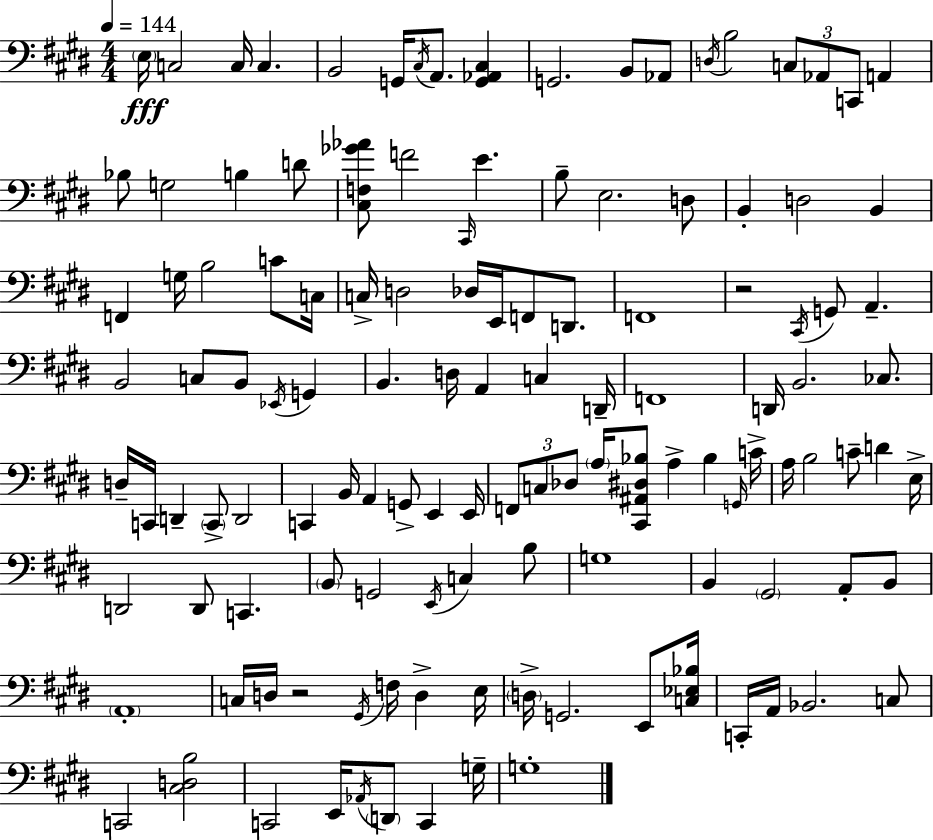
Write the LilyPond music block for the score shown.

{
  \clef bass
  \numericTimeSignature
  \time 4/4
  \key e \major
  \tempo 4 = 144
  \parenthesize e16\fff c2 c16 c4. | b,2 g,16 \acciaccatura { cis16 } a,8. <g, aes, cis>4 | g,2. b,8 aes,8 | \acciaccatura { d16 } b2 \tuplet 3/2 { c8 aes,8 c,8 } a,4 | \break bes8 g2 b4 d'8 | <cis f ges' aes'>8 f'2 \grace { cis,16 } e'4. | b8-- e2. d8 | b,4-. d2 b,4 | \break f,4 g16 b2 c'8 c16 | c16-> d2 des16 e,16 f,8 d,8. | f,1 | r2 \acciaccatura { cis,16 } g,8 a,4.-- | \break b,2 c8 b,8 \acciaccatura { ees,16 } g,4 | b,4. d16 a,4 c4 d,16-- | f,1 | d,16 b,2. ces8. | \break d16-- c,16 d,4-- \parenthesize c,8-> d,2 | c,4 b,16 a,4 g,8-> e,4 e,16 | \tuplet 3/2 { f,8 c8 des8 } \parenthesize a16 <cis, ais, dis bes>8 a4-> bes4 \grace { g,16 } c'16-> | a16 b2 c'8-- d'4 e16-> | \break d,2 d,8 c,4. | \parenthesize b,8 g,2 \acciaccatura { e,16 } c4 b8 | g1 | b,4 \parenthesize gis,2 a,8-. b,8 | \break \parenthesize a,1-. | c16 d16 r2 \acciaccatura { gis,16 } f16 d4-> e16 | \parenthesize d16-> g,2. e,8 <c ees bes>16 | c,16-. a,16 bes,2. c8 | \break c,2 <cis d b>2 | c,2 e,16 \acciaccatura { aes,16 } \parenthesize d,8 c,4 g16-- | g1-. | \bar "|."
}